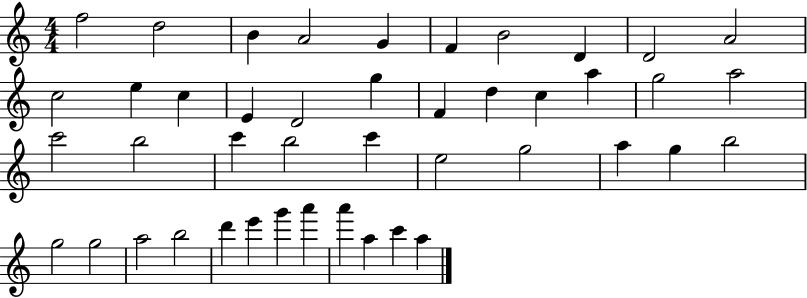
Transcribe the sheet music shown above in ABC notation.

X:1
T:
M:4/4
L:1/8
K:C
f4 d4 | B2 A4 G2 | F2 B4 D2 | D4 A4 |
c4 e2 c2 | E2 D4 g2 | F2 d2 c2 a2 | g4 a4 |
c'4 b4 | c'2 b4 c'2 | e4 g4 | a2 g2 b4 |
g4 g4 | a4 b4 | d'2 e'2 g'2 a'2 | a'2 a2 c'2 a2 |]